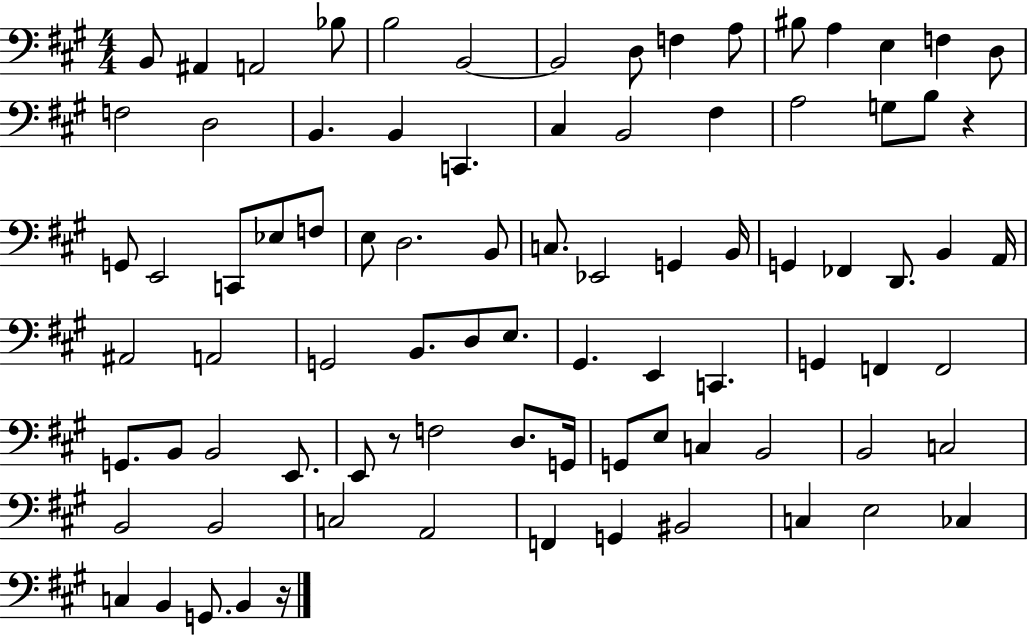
B2/e A#2/q A2/h Bb3/e B3/h B2/h B2/h D3/e F3/q A3/e B#3/e A3/q E3/q F3/q D3/e F3/h D3/h B2/q. B2/q C2/q. C#3/q B2/h F#3/q A3/h G3/e B3/e R/q G2/e E2/h C2/e Eb3/e F3/e E3/e D3/h. B2/e C3/e. Eb2/h G2/q B2/s G2/q Fb2/q D2/e. B2/q A2/s A#2/h A2/h G2/h B2/e. D3/e E3/e. G#2/q. E2/q C2/q. G2/q F2/q F2/h G2/e. B2/e B2/h E2/e. E2/e R/e F3/h D3/e. G2/s G2/e E3/e C3/q B2/h B2/h C3/h B2/h B2/h C3/h A2/h F2/q G2/q B#2/h C3/q E3/h Cb3/q C3/q B2/q G2/e. B2/q R/s